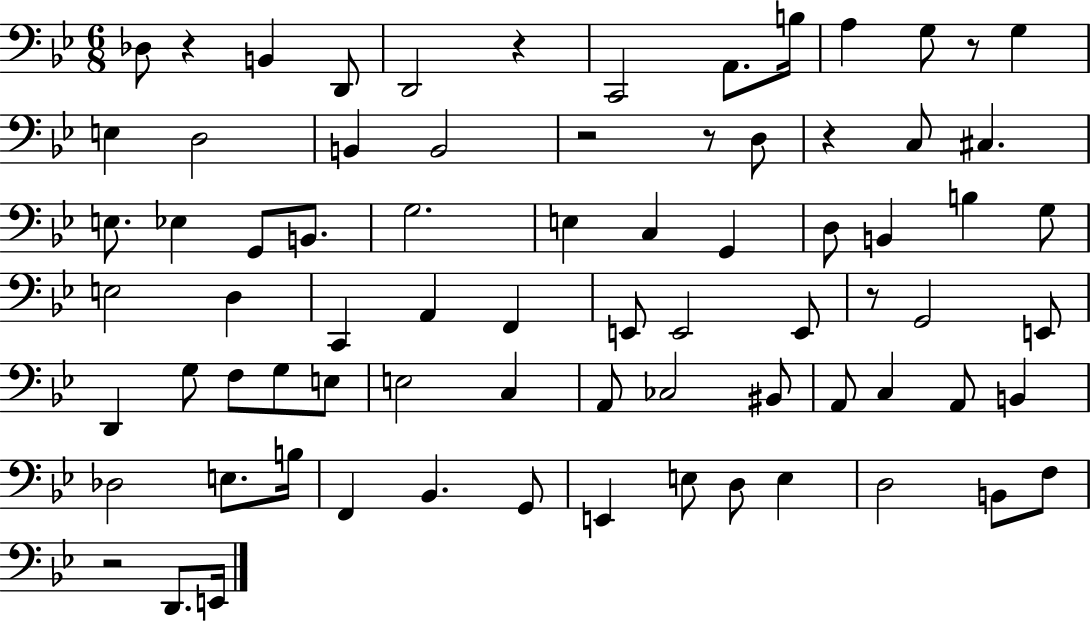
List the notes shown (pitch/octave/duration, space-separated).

Db3/e R/q B2/q D2/e D2/h R/q C2/h A2/e. B3/s A3/q G3/e R/e G3/q E3/q D3/h B2/q B2/h R/h R/e D3/e R/q C3/e C#3/q. E3/e. Eb3/q G2/e B2/e. G3/h. E3/q C3/q G2/q D3/e B2/q B3/q G3/e E3/h D3/q C2/q A2/q F2/q E2/e E2/h E2/e R/e G2/h E2/e D2/q G3/e F3/e G3/e E3/e E3/h C3/q A2/e Cb3/h B#2/e A2/e C3/q A2/e B2/q Db3/h E3/e. B3/s F2/q Bb2/q. G2/e E2/q E3/e D3/e E3/q D3/h B2/e F3/e R/h D2/e. E2/s